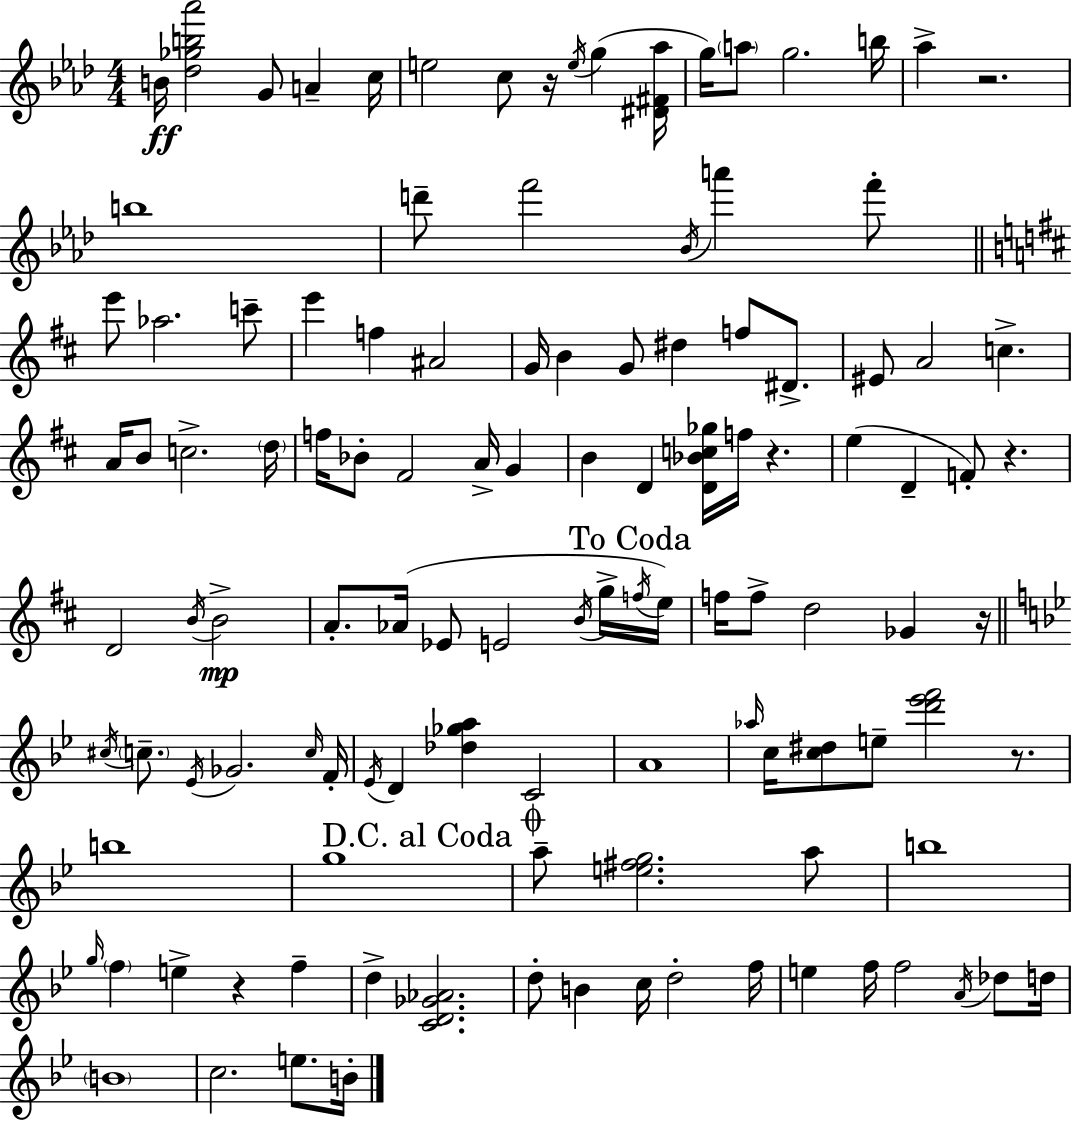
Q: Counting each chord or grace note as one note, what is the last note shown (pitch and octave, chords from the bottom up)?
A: B4